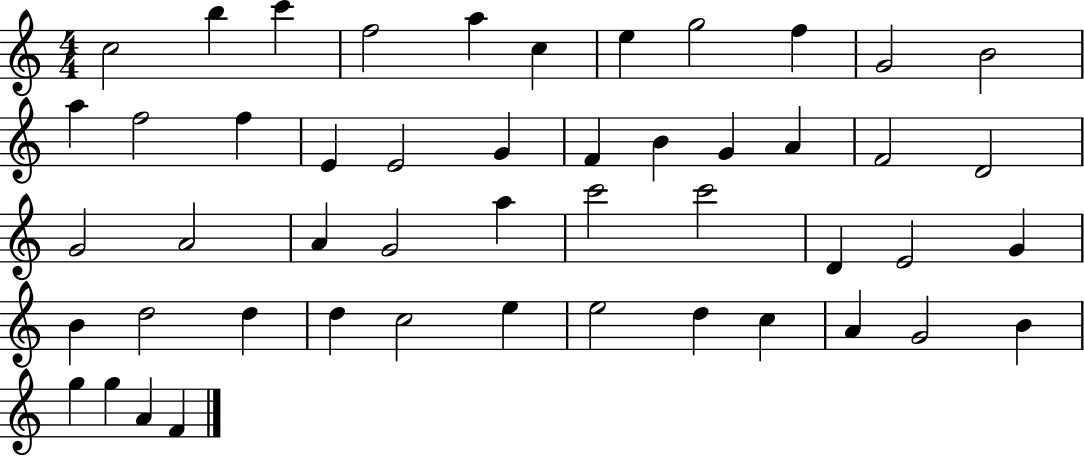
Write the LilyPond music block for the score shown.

{
  \clef treble
  \numericTimeSignature
  \time 4/4
  \key c \major
  c''2 b''4 c'''4 | f''2 a''4 c''4 | e''4 g''2 f''4 | g'2 b'2 | \break a''4 f''2 f''4 | e'4 e'2 g'4 | f'4 b'4 g'4 a'4 | f'2 d'2 | \break g'2 a'2 | a'4 g'2 a''4 | c'''2 c'''2 | d'4 e'2 g'4 | \break b'4 d''2 d''4 | d''4 c''2 e''4 | e''2 d''4 c''4 | a'4 g'2 b'4 | \break g''4 g''4 a'4 f'4 | \bar "|."
}